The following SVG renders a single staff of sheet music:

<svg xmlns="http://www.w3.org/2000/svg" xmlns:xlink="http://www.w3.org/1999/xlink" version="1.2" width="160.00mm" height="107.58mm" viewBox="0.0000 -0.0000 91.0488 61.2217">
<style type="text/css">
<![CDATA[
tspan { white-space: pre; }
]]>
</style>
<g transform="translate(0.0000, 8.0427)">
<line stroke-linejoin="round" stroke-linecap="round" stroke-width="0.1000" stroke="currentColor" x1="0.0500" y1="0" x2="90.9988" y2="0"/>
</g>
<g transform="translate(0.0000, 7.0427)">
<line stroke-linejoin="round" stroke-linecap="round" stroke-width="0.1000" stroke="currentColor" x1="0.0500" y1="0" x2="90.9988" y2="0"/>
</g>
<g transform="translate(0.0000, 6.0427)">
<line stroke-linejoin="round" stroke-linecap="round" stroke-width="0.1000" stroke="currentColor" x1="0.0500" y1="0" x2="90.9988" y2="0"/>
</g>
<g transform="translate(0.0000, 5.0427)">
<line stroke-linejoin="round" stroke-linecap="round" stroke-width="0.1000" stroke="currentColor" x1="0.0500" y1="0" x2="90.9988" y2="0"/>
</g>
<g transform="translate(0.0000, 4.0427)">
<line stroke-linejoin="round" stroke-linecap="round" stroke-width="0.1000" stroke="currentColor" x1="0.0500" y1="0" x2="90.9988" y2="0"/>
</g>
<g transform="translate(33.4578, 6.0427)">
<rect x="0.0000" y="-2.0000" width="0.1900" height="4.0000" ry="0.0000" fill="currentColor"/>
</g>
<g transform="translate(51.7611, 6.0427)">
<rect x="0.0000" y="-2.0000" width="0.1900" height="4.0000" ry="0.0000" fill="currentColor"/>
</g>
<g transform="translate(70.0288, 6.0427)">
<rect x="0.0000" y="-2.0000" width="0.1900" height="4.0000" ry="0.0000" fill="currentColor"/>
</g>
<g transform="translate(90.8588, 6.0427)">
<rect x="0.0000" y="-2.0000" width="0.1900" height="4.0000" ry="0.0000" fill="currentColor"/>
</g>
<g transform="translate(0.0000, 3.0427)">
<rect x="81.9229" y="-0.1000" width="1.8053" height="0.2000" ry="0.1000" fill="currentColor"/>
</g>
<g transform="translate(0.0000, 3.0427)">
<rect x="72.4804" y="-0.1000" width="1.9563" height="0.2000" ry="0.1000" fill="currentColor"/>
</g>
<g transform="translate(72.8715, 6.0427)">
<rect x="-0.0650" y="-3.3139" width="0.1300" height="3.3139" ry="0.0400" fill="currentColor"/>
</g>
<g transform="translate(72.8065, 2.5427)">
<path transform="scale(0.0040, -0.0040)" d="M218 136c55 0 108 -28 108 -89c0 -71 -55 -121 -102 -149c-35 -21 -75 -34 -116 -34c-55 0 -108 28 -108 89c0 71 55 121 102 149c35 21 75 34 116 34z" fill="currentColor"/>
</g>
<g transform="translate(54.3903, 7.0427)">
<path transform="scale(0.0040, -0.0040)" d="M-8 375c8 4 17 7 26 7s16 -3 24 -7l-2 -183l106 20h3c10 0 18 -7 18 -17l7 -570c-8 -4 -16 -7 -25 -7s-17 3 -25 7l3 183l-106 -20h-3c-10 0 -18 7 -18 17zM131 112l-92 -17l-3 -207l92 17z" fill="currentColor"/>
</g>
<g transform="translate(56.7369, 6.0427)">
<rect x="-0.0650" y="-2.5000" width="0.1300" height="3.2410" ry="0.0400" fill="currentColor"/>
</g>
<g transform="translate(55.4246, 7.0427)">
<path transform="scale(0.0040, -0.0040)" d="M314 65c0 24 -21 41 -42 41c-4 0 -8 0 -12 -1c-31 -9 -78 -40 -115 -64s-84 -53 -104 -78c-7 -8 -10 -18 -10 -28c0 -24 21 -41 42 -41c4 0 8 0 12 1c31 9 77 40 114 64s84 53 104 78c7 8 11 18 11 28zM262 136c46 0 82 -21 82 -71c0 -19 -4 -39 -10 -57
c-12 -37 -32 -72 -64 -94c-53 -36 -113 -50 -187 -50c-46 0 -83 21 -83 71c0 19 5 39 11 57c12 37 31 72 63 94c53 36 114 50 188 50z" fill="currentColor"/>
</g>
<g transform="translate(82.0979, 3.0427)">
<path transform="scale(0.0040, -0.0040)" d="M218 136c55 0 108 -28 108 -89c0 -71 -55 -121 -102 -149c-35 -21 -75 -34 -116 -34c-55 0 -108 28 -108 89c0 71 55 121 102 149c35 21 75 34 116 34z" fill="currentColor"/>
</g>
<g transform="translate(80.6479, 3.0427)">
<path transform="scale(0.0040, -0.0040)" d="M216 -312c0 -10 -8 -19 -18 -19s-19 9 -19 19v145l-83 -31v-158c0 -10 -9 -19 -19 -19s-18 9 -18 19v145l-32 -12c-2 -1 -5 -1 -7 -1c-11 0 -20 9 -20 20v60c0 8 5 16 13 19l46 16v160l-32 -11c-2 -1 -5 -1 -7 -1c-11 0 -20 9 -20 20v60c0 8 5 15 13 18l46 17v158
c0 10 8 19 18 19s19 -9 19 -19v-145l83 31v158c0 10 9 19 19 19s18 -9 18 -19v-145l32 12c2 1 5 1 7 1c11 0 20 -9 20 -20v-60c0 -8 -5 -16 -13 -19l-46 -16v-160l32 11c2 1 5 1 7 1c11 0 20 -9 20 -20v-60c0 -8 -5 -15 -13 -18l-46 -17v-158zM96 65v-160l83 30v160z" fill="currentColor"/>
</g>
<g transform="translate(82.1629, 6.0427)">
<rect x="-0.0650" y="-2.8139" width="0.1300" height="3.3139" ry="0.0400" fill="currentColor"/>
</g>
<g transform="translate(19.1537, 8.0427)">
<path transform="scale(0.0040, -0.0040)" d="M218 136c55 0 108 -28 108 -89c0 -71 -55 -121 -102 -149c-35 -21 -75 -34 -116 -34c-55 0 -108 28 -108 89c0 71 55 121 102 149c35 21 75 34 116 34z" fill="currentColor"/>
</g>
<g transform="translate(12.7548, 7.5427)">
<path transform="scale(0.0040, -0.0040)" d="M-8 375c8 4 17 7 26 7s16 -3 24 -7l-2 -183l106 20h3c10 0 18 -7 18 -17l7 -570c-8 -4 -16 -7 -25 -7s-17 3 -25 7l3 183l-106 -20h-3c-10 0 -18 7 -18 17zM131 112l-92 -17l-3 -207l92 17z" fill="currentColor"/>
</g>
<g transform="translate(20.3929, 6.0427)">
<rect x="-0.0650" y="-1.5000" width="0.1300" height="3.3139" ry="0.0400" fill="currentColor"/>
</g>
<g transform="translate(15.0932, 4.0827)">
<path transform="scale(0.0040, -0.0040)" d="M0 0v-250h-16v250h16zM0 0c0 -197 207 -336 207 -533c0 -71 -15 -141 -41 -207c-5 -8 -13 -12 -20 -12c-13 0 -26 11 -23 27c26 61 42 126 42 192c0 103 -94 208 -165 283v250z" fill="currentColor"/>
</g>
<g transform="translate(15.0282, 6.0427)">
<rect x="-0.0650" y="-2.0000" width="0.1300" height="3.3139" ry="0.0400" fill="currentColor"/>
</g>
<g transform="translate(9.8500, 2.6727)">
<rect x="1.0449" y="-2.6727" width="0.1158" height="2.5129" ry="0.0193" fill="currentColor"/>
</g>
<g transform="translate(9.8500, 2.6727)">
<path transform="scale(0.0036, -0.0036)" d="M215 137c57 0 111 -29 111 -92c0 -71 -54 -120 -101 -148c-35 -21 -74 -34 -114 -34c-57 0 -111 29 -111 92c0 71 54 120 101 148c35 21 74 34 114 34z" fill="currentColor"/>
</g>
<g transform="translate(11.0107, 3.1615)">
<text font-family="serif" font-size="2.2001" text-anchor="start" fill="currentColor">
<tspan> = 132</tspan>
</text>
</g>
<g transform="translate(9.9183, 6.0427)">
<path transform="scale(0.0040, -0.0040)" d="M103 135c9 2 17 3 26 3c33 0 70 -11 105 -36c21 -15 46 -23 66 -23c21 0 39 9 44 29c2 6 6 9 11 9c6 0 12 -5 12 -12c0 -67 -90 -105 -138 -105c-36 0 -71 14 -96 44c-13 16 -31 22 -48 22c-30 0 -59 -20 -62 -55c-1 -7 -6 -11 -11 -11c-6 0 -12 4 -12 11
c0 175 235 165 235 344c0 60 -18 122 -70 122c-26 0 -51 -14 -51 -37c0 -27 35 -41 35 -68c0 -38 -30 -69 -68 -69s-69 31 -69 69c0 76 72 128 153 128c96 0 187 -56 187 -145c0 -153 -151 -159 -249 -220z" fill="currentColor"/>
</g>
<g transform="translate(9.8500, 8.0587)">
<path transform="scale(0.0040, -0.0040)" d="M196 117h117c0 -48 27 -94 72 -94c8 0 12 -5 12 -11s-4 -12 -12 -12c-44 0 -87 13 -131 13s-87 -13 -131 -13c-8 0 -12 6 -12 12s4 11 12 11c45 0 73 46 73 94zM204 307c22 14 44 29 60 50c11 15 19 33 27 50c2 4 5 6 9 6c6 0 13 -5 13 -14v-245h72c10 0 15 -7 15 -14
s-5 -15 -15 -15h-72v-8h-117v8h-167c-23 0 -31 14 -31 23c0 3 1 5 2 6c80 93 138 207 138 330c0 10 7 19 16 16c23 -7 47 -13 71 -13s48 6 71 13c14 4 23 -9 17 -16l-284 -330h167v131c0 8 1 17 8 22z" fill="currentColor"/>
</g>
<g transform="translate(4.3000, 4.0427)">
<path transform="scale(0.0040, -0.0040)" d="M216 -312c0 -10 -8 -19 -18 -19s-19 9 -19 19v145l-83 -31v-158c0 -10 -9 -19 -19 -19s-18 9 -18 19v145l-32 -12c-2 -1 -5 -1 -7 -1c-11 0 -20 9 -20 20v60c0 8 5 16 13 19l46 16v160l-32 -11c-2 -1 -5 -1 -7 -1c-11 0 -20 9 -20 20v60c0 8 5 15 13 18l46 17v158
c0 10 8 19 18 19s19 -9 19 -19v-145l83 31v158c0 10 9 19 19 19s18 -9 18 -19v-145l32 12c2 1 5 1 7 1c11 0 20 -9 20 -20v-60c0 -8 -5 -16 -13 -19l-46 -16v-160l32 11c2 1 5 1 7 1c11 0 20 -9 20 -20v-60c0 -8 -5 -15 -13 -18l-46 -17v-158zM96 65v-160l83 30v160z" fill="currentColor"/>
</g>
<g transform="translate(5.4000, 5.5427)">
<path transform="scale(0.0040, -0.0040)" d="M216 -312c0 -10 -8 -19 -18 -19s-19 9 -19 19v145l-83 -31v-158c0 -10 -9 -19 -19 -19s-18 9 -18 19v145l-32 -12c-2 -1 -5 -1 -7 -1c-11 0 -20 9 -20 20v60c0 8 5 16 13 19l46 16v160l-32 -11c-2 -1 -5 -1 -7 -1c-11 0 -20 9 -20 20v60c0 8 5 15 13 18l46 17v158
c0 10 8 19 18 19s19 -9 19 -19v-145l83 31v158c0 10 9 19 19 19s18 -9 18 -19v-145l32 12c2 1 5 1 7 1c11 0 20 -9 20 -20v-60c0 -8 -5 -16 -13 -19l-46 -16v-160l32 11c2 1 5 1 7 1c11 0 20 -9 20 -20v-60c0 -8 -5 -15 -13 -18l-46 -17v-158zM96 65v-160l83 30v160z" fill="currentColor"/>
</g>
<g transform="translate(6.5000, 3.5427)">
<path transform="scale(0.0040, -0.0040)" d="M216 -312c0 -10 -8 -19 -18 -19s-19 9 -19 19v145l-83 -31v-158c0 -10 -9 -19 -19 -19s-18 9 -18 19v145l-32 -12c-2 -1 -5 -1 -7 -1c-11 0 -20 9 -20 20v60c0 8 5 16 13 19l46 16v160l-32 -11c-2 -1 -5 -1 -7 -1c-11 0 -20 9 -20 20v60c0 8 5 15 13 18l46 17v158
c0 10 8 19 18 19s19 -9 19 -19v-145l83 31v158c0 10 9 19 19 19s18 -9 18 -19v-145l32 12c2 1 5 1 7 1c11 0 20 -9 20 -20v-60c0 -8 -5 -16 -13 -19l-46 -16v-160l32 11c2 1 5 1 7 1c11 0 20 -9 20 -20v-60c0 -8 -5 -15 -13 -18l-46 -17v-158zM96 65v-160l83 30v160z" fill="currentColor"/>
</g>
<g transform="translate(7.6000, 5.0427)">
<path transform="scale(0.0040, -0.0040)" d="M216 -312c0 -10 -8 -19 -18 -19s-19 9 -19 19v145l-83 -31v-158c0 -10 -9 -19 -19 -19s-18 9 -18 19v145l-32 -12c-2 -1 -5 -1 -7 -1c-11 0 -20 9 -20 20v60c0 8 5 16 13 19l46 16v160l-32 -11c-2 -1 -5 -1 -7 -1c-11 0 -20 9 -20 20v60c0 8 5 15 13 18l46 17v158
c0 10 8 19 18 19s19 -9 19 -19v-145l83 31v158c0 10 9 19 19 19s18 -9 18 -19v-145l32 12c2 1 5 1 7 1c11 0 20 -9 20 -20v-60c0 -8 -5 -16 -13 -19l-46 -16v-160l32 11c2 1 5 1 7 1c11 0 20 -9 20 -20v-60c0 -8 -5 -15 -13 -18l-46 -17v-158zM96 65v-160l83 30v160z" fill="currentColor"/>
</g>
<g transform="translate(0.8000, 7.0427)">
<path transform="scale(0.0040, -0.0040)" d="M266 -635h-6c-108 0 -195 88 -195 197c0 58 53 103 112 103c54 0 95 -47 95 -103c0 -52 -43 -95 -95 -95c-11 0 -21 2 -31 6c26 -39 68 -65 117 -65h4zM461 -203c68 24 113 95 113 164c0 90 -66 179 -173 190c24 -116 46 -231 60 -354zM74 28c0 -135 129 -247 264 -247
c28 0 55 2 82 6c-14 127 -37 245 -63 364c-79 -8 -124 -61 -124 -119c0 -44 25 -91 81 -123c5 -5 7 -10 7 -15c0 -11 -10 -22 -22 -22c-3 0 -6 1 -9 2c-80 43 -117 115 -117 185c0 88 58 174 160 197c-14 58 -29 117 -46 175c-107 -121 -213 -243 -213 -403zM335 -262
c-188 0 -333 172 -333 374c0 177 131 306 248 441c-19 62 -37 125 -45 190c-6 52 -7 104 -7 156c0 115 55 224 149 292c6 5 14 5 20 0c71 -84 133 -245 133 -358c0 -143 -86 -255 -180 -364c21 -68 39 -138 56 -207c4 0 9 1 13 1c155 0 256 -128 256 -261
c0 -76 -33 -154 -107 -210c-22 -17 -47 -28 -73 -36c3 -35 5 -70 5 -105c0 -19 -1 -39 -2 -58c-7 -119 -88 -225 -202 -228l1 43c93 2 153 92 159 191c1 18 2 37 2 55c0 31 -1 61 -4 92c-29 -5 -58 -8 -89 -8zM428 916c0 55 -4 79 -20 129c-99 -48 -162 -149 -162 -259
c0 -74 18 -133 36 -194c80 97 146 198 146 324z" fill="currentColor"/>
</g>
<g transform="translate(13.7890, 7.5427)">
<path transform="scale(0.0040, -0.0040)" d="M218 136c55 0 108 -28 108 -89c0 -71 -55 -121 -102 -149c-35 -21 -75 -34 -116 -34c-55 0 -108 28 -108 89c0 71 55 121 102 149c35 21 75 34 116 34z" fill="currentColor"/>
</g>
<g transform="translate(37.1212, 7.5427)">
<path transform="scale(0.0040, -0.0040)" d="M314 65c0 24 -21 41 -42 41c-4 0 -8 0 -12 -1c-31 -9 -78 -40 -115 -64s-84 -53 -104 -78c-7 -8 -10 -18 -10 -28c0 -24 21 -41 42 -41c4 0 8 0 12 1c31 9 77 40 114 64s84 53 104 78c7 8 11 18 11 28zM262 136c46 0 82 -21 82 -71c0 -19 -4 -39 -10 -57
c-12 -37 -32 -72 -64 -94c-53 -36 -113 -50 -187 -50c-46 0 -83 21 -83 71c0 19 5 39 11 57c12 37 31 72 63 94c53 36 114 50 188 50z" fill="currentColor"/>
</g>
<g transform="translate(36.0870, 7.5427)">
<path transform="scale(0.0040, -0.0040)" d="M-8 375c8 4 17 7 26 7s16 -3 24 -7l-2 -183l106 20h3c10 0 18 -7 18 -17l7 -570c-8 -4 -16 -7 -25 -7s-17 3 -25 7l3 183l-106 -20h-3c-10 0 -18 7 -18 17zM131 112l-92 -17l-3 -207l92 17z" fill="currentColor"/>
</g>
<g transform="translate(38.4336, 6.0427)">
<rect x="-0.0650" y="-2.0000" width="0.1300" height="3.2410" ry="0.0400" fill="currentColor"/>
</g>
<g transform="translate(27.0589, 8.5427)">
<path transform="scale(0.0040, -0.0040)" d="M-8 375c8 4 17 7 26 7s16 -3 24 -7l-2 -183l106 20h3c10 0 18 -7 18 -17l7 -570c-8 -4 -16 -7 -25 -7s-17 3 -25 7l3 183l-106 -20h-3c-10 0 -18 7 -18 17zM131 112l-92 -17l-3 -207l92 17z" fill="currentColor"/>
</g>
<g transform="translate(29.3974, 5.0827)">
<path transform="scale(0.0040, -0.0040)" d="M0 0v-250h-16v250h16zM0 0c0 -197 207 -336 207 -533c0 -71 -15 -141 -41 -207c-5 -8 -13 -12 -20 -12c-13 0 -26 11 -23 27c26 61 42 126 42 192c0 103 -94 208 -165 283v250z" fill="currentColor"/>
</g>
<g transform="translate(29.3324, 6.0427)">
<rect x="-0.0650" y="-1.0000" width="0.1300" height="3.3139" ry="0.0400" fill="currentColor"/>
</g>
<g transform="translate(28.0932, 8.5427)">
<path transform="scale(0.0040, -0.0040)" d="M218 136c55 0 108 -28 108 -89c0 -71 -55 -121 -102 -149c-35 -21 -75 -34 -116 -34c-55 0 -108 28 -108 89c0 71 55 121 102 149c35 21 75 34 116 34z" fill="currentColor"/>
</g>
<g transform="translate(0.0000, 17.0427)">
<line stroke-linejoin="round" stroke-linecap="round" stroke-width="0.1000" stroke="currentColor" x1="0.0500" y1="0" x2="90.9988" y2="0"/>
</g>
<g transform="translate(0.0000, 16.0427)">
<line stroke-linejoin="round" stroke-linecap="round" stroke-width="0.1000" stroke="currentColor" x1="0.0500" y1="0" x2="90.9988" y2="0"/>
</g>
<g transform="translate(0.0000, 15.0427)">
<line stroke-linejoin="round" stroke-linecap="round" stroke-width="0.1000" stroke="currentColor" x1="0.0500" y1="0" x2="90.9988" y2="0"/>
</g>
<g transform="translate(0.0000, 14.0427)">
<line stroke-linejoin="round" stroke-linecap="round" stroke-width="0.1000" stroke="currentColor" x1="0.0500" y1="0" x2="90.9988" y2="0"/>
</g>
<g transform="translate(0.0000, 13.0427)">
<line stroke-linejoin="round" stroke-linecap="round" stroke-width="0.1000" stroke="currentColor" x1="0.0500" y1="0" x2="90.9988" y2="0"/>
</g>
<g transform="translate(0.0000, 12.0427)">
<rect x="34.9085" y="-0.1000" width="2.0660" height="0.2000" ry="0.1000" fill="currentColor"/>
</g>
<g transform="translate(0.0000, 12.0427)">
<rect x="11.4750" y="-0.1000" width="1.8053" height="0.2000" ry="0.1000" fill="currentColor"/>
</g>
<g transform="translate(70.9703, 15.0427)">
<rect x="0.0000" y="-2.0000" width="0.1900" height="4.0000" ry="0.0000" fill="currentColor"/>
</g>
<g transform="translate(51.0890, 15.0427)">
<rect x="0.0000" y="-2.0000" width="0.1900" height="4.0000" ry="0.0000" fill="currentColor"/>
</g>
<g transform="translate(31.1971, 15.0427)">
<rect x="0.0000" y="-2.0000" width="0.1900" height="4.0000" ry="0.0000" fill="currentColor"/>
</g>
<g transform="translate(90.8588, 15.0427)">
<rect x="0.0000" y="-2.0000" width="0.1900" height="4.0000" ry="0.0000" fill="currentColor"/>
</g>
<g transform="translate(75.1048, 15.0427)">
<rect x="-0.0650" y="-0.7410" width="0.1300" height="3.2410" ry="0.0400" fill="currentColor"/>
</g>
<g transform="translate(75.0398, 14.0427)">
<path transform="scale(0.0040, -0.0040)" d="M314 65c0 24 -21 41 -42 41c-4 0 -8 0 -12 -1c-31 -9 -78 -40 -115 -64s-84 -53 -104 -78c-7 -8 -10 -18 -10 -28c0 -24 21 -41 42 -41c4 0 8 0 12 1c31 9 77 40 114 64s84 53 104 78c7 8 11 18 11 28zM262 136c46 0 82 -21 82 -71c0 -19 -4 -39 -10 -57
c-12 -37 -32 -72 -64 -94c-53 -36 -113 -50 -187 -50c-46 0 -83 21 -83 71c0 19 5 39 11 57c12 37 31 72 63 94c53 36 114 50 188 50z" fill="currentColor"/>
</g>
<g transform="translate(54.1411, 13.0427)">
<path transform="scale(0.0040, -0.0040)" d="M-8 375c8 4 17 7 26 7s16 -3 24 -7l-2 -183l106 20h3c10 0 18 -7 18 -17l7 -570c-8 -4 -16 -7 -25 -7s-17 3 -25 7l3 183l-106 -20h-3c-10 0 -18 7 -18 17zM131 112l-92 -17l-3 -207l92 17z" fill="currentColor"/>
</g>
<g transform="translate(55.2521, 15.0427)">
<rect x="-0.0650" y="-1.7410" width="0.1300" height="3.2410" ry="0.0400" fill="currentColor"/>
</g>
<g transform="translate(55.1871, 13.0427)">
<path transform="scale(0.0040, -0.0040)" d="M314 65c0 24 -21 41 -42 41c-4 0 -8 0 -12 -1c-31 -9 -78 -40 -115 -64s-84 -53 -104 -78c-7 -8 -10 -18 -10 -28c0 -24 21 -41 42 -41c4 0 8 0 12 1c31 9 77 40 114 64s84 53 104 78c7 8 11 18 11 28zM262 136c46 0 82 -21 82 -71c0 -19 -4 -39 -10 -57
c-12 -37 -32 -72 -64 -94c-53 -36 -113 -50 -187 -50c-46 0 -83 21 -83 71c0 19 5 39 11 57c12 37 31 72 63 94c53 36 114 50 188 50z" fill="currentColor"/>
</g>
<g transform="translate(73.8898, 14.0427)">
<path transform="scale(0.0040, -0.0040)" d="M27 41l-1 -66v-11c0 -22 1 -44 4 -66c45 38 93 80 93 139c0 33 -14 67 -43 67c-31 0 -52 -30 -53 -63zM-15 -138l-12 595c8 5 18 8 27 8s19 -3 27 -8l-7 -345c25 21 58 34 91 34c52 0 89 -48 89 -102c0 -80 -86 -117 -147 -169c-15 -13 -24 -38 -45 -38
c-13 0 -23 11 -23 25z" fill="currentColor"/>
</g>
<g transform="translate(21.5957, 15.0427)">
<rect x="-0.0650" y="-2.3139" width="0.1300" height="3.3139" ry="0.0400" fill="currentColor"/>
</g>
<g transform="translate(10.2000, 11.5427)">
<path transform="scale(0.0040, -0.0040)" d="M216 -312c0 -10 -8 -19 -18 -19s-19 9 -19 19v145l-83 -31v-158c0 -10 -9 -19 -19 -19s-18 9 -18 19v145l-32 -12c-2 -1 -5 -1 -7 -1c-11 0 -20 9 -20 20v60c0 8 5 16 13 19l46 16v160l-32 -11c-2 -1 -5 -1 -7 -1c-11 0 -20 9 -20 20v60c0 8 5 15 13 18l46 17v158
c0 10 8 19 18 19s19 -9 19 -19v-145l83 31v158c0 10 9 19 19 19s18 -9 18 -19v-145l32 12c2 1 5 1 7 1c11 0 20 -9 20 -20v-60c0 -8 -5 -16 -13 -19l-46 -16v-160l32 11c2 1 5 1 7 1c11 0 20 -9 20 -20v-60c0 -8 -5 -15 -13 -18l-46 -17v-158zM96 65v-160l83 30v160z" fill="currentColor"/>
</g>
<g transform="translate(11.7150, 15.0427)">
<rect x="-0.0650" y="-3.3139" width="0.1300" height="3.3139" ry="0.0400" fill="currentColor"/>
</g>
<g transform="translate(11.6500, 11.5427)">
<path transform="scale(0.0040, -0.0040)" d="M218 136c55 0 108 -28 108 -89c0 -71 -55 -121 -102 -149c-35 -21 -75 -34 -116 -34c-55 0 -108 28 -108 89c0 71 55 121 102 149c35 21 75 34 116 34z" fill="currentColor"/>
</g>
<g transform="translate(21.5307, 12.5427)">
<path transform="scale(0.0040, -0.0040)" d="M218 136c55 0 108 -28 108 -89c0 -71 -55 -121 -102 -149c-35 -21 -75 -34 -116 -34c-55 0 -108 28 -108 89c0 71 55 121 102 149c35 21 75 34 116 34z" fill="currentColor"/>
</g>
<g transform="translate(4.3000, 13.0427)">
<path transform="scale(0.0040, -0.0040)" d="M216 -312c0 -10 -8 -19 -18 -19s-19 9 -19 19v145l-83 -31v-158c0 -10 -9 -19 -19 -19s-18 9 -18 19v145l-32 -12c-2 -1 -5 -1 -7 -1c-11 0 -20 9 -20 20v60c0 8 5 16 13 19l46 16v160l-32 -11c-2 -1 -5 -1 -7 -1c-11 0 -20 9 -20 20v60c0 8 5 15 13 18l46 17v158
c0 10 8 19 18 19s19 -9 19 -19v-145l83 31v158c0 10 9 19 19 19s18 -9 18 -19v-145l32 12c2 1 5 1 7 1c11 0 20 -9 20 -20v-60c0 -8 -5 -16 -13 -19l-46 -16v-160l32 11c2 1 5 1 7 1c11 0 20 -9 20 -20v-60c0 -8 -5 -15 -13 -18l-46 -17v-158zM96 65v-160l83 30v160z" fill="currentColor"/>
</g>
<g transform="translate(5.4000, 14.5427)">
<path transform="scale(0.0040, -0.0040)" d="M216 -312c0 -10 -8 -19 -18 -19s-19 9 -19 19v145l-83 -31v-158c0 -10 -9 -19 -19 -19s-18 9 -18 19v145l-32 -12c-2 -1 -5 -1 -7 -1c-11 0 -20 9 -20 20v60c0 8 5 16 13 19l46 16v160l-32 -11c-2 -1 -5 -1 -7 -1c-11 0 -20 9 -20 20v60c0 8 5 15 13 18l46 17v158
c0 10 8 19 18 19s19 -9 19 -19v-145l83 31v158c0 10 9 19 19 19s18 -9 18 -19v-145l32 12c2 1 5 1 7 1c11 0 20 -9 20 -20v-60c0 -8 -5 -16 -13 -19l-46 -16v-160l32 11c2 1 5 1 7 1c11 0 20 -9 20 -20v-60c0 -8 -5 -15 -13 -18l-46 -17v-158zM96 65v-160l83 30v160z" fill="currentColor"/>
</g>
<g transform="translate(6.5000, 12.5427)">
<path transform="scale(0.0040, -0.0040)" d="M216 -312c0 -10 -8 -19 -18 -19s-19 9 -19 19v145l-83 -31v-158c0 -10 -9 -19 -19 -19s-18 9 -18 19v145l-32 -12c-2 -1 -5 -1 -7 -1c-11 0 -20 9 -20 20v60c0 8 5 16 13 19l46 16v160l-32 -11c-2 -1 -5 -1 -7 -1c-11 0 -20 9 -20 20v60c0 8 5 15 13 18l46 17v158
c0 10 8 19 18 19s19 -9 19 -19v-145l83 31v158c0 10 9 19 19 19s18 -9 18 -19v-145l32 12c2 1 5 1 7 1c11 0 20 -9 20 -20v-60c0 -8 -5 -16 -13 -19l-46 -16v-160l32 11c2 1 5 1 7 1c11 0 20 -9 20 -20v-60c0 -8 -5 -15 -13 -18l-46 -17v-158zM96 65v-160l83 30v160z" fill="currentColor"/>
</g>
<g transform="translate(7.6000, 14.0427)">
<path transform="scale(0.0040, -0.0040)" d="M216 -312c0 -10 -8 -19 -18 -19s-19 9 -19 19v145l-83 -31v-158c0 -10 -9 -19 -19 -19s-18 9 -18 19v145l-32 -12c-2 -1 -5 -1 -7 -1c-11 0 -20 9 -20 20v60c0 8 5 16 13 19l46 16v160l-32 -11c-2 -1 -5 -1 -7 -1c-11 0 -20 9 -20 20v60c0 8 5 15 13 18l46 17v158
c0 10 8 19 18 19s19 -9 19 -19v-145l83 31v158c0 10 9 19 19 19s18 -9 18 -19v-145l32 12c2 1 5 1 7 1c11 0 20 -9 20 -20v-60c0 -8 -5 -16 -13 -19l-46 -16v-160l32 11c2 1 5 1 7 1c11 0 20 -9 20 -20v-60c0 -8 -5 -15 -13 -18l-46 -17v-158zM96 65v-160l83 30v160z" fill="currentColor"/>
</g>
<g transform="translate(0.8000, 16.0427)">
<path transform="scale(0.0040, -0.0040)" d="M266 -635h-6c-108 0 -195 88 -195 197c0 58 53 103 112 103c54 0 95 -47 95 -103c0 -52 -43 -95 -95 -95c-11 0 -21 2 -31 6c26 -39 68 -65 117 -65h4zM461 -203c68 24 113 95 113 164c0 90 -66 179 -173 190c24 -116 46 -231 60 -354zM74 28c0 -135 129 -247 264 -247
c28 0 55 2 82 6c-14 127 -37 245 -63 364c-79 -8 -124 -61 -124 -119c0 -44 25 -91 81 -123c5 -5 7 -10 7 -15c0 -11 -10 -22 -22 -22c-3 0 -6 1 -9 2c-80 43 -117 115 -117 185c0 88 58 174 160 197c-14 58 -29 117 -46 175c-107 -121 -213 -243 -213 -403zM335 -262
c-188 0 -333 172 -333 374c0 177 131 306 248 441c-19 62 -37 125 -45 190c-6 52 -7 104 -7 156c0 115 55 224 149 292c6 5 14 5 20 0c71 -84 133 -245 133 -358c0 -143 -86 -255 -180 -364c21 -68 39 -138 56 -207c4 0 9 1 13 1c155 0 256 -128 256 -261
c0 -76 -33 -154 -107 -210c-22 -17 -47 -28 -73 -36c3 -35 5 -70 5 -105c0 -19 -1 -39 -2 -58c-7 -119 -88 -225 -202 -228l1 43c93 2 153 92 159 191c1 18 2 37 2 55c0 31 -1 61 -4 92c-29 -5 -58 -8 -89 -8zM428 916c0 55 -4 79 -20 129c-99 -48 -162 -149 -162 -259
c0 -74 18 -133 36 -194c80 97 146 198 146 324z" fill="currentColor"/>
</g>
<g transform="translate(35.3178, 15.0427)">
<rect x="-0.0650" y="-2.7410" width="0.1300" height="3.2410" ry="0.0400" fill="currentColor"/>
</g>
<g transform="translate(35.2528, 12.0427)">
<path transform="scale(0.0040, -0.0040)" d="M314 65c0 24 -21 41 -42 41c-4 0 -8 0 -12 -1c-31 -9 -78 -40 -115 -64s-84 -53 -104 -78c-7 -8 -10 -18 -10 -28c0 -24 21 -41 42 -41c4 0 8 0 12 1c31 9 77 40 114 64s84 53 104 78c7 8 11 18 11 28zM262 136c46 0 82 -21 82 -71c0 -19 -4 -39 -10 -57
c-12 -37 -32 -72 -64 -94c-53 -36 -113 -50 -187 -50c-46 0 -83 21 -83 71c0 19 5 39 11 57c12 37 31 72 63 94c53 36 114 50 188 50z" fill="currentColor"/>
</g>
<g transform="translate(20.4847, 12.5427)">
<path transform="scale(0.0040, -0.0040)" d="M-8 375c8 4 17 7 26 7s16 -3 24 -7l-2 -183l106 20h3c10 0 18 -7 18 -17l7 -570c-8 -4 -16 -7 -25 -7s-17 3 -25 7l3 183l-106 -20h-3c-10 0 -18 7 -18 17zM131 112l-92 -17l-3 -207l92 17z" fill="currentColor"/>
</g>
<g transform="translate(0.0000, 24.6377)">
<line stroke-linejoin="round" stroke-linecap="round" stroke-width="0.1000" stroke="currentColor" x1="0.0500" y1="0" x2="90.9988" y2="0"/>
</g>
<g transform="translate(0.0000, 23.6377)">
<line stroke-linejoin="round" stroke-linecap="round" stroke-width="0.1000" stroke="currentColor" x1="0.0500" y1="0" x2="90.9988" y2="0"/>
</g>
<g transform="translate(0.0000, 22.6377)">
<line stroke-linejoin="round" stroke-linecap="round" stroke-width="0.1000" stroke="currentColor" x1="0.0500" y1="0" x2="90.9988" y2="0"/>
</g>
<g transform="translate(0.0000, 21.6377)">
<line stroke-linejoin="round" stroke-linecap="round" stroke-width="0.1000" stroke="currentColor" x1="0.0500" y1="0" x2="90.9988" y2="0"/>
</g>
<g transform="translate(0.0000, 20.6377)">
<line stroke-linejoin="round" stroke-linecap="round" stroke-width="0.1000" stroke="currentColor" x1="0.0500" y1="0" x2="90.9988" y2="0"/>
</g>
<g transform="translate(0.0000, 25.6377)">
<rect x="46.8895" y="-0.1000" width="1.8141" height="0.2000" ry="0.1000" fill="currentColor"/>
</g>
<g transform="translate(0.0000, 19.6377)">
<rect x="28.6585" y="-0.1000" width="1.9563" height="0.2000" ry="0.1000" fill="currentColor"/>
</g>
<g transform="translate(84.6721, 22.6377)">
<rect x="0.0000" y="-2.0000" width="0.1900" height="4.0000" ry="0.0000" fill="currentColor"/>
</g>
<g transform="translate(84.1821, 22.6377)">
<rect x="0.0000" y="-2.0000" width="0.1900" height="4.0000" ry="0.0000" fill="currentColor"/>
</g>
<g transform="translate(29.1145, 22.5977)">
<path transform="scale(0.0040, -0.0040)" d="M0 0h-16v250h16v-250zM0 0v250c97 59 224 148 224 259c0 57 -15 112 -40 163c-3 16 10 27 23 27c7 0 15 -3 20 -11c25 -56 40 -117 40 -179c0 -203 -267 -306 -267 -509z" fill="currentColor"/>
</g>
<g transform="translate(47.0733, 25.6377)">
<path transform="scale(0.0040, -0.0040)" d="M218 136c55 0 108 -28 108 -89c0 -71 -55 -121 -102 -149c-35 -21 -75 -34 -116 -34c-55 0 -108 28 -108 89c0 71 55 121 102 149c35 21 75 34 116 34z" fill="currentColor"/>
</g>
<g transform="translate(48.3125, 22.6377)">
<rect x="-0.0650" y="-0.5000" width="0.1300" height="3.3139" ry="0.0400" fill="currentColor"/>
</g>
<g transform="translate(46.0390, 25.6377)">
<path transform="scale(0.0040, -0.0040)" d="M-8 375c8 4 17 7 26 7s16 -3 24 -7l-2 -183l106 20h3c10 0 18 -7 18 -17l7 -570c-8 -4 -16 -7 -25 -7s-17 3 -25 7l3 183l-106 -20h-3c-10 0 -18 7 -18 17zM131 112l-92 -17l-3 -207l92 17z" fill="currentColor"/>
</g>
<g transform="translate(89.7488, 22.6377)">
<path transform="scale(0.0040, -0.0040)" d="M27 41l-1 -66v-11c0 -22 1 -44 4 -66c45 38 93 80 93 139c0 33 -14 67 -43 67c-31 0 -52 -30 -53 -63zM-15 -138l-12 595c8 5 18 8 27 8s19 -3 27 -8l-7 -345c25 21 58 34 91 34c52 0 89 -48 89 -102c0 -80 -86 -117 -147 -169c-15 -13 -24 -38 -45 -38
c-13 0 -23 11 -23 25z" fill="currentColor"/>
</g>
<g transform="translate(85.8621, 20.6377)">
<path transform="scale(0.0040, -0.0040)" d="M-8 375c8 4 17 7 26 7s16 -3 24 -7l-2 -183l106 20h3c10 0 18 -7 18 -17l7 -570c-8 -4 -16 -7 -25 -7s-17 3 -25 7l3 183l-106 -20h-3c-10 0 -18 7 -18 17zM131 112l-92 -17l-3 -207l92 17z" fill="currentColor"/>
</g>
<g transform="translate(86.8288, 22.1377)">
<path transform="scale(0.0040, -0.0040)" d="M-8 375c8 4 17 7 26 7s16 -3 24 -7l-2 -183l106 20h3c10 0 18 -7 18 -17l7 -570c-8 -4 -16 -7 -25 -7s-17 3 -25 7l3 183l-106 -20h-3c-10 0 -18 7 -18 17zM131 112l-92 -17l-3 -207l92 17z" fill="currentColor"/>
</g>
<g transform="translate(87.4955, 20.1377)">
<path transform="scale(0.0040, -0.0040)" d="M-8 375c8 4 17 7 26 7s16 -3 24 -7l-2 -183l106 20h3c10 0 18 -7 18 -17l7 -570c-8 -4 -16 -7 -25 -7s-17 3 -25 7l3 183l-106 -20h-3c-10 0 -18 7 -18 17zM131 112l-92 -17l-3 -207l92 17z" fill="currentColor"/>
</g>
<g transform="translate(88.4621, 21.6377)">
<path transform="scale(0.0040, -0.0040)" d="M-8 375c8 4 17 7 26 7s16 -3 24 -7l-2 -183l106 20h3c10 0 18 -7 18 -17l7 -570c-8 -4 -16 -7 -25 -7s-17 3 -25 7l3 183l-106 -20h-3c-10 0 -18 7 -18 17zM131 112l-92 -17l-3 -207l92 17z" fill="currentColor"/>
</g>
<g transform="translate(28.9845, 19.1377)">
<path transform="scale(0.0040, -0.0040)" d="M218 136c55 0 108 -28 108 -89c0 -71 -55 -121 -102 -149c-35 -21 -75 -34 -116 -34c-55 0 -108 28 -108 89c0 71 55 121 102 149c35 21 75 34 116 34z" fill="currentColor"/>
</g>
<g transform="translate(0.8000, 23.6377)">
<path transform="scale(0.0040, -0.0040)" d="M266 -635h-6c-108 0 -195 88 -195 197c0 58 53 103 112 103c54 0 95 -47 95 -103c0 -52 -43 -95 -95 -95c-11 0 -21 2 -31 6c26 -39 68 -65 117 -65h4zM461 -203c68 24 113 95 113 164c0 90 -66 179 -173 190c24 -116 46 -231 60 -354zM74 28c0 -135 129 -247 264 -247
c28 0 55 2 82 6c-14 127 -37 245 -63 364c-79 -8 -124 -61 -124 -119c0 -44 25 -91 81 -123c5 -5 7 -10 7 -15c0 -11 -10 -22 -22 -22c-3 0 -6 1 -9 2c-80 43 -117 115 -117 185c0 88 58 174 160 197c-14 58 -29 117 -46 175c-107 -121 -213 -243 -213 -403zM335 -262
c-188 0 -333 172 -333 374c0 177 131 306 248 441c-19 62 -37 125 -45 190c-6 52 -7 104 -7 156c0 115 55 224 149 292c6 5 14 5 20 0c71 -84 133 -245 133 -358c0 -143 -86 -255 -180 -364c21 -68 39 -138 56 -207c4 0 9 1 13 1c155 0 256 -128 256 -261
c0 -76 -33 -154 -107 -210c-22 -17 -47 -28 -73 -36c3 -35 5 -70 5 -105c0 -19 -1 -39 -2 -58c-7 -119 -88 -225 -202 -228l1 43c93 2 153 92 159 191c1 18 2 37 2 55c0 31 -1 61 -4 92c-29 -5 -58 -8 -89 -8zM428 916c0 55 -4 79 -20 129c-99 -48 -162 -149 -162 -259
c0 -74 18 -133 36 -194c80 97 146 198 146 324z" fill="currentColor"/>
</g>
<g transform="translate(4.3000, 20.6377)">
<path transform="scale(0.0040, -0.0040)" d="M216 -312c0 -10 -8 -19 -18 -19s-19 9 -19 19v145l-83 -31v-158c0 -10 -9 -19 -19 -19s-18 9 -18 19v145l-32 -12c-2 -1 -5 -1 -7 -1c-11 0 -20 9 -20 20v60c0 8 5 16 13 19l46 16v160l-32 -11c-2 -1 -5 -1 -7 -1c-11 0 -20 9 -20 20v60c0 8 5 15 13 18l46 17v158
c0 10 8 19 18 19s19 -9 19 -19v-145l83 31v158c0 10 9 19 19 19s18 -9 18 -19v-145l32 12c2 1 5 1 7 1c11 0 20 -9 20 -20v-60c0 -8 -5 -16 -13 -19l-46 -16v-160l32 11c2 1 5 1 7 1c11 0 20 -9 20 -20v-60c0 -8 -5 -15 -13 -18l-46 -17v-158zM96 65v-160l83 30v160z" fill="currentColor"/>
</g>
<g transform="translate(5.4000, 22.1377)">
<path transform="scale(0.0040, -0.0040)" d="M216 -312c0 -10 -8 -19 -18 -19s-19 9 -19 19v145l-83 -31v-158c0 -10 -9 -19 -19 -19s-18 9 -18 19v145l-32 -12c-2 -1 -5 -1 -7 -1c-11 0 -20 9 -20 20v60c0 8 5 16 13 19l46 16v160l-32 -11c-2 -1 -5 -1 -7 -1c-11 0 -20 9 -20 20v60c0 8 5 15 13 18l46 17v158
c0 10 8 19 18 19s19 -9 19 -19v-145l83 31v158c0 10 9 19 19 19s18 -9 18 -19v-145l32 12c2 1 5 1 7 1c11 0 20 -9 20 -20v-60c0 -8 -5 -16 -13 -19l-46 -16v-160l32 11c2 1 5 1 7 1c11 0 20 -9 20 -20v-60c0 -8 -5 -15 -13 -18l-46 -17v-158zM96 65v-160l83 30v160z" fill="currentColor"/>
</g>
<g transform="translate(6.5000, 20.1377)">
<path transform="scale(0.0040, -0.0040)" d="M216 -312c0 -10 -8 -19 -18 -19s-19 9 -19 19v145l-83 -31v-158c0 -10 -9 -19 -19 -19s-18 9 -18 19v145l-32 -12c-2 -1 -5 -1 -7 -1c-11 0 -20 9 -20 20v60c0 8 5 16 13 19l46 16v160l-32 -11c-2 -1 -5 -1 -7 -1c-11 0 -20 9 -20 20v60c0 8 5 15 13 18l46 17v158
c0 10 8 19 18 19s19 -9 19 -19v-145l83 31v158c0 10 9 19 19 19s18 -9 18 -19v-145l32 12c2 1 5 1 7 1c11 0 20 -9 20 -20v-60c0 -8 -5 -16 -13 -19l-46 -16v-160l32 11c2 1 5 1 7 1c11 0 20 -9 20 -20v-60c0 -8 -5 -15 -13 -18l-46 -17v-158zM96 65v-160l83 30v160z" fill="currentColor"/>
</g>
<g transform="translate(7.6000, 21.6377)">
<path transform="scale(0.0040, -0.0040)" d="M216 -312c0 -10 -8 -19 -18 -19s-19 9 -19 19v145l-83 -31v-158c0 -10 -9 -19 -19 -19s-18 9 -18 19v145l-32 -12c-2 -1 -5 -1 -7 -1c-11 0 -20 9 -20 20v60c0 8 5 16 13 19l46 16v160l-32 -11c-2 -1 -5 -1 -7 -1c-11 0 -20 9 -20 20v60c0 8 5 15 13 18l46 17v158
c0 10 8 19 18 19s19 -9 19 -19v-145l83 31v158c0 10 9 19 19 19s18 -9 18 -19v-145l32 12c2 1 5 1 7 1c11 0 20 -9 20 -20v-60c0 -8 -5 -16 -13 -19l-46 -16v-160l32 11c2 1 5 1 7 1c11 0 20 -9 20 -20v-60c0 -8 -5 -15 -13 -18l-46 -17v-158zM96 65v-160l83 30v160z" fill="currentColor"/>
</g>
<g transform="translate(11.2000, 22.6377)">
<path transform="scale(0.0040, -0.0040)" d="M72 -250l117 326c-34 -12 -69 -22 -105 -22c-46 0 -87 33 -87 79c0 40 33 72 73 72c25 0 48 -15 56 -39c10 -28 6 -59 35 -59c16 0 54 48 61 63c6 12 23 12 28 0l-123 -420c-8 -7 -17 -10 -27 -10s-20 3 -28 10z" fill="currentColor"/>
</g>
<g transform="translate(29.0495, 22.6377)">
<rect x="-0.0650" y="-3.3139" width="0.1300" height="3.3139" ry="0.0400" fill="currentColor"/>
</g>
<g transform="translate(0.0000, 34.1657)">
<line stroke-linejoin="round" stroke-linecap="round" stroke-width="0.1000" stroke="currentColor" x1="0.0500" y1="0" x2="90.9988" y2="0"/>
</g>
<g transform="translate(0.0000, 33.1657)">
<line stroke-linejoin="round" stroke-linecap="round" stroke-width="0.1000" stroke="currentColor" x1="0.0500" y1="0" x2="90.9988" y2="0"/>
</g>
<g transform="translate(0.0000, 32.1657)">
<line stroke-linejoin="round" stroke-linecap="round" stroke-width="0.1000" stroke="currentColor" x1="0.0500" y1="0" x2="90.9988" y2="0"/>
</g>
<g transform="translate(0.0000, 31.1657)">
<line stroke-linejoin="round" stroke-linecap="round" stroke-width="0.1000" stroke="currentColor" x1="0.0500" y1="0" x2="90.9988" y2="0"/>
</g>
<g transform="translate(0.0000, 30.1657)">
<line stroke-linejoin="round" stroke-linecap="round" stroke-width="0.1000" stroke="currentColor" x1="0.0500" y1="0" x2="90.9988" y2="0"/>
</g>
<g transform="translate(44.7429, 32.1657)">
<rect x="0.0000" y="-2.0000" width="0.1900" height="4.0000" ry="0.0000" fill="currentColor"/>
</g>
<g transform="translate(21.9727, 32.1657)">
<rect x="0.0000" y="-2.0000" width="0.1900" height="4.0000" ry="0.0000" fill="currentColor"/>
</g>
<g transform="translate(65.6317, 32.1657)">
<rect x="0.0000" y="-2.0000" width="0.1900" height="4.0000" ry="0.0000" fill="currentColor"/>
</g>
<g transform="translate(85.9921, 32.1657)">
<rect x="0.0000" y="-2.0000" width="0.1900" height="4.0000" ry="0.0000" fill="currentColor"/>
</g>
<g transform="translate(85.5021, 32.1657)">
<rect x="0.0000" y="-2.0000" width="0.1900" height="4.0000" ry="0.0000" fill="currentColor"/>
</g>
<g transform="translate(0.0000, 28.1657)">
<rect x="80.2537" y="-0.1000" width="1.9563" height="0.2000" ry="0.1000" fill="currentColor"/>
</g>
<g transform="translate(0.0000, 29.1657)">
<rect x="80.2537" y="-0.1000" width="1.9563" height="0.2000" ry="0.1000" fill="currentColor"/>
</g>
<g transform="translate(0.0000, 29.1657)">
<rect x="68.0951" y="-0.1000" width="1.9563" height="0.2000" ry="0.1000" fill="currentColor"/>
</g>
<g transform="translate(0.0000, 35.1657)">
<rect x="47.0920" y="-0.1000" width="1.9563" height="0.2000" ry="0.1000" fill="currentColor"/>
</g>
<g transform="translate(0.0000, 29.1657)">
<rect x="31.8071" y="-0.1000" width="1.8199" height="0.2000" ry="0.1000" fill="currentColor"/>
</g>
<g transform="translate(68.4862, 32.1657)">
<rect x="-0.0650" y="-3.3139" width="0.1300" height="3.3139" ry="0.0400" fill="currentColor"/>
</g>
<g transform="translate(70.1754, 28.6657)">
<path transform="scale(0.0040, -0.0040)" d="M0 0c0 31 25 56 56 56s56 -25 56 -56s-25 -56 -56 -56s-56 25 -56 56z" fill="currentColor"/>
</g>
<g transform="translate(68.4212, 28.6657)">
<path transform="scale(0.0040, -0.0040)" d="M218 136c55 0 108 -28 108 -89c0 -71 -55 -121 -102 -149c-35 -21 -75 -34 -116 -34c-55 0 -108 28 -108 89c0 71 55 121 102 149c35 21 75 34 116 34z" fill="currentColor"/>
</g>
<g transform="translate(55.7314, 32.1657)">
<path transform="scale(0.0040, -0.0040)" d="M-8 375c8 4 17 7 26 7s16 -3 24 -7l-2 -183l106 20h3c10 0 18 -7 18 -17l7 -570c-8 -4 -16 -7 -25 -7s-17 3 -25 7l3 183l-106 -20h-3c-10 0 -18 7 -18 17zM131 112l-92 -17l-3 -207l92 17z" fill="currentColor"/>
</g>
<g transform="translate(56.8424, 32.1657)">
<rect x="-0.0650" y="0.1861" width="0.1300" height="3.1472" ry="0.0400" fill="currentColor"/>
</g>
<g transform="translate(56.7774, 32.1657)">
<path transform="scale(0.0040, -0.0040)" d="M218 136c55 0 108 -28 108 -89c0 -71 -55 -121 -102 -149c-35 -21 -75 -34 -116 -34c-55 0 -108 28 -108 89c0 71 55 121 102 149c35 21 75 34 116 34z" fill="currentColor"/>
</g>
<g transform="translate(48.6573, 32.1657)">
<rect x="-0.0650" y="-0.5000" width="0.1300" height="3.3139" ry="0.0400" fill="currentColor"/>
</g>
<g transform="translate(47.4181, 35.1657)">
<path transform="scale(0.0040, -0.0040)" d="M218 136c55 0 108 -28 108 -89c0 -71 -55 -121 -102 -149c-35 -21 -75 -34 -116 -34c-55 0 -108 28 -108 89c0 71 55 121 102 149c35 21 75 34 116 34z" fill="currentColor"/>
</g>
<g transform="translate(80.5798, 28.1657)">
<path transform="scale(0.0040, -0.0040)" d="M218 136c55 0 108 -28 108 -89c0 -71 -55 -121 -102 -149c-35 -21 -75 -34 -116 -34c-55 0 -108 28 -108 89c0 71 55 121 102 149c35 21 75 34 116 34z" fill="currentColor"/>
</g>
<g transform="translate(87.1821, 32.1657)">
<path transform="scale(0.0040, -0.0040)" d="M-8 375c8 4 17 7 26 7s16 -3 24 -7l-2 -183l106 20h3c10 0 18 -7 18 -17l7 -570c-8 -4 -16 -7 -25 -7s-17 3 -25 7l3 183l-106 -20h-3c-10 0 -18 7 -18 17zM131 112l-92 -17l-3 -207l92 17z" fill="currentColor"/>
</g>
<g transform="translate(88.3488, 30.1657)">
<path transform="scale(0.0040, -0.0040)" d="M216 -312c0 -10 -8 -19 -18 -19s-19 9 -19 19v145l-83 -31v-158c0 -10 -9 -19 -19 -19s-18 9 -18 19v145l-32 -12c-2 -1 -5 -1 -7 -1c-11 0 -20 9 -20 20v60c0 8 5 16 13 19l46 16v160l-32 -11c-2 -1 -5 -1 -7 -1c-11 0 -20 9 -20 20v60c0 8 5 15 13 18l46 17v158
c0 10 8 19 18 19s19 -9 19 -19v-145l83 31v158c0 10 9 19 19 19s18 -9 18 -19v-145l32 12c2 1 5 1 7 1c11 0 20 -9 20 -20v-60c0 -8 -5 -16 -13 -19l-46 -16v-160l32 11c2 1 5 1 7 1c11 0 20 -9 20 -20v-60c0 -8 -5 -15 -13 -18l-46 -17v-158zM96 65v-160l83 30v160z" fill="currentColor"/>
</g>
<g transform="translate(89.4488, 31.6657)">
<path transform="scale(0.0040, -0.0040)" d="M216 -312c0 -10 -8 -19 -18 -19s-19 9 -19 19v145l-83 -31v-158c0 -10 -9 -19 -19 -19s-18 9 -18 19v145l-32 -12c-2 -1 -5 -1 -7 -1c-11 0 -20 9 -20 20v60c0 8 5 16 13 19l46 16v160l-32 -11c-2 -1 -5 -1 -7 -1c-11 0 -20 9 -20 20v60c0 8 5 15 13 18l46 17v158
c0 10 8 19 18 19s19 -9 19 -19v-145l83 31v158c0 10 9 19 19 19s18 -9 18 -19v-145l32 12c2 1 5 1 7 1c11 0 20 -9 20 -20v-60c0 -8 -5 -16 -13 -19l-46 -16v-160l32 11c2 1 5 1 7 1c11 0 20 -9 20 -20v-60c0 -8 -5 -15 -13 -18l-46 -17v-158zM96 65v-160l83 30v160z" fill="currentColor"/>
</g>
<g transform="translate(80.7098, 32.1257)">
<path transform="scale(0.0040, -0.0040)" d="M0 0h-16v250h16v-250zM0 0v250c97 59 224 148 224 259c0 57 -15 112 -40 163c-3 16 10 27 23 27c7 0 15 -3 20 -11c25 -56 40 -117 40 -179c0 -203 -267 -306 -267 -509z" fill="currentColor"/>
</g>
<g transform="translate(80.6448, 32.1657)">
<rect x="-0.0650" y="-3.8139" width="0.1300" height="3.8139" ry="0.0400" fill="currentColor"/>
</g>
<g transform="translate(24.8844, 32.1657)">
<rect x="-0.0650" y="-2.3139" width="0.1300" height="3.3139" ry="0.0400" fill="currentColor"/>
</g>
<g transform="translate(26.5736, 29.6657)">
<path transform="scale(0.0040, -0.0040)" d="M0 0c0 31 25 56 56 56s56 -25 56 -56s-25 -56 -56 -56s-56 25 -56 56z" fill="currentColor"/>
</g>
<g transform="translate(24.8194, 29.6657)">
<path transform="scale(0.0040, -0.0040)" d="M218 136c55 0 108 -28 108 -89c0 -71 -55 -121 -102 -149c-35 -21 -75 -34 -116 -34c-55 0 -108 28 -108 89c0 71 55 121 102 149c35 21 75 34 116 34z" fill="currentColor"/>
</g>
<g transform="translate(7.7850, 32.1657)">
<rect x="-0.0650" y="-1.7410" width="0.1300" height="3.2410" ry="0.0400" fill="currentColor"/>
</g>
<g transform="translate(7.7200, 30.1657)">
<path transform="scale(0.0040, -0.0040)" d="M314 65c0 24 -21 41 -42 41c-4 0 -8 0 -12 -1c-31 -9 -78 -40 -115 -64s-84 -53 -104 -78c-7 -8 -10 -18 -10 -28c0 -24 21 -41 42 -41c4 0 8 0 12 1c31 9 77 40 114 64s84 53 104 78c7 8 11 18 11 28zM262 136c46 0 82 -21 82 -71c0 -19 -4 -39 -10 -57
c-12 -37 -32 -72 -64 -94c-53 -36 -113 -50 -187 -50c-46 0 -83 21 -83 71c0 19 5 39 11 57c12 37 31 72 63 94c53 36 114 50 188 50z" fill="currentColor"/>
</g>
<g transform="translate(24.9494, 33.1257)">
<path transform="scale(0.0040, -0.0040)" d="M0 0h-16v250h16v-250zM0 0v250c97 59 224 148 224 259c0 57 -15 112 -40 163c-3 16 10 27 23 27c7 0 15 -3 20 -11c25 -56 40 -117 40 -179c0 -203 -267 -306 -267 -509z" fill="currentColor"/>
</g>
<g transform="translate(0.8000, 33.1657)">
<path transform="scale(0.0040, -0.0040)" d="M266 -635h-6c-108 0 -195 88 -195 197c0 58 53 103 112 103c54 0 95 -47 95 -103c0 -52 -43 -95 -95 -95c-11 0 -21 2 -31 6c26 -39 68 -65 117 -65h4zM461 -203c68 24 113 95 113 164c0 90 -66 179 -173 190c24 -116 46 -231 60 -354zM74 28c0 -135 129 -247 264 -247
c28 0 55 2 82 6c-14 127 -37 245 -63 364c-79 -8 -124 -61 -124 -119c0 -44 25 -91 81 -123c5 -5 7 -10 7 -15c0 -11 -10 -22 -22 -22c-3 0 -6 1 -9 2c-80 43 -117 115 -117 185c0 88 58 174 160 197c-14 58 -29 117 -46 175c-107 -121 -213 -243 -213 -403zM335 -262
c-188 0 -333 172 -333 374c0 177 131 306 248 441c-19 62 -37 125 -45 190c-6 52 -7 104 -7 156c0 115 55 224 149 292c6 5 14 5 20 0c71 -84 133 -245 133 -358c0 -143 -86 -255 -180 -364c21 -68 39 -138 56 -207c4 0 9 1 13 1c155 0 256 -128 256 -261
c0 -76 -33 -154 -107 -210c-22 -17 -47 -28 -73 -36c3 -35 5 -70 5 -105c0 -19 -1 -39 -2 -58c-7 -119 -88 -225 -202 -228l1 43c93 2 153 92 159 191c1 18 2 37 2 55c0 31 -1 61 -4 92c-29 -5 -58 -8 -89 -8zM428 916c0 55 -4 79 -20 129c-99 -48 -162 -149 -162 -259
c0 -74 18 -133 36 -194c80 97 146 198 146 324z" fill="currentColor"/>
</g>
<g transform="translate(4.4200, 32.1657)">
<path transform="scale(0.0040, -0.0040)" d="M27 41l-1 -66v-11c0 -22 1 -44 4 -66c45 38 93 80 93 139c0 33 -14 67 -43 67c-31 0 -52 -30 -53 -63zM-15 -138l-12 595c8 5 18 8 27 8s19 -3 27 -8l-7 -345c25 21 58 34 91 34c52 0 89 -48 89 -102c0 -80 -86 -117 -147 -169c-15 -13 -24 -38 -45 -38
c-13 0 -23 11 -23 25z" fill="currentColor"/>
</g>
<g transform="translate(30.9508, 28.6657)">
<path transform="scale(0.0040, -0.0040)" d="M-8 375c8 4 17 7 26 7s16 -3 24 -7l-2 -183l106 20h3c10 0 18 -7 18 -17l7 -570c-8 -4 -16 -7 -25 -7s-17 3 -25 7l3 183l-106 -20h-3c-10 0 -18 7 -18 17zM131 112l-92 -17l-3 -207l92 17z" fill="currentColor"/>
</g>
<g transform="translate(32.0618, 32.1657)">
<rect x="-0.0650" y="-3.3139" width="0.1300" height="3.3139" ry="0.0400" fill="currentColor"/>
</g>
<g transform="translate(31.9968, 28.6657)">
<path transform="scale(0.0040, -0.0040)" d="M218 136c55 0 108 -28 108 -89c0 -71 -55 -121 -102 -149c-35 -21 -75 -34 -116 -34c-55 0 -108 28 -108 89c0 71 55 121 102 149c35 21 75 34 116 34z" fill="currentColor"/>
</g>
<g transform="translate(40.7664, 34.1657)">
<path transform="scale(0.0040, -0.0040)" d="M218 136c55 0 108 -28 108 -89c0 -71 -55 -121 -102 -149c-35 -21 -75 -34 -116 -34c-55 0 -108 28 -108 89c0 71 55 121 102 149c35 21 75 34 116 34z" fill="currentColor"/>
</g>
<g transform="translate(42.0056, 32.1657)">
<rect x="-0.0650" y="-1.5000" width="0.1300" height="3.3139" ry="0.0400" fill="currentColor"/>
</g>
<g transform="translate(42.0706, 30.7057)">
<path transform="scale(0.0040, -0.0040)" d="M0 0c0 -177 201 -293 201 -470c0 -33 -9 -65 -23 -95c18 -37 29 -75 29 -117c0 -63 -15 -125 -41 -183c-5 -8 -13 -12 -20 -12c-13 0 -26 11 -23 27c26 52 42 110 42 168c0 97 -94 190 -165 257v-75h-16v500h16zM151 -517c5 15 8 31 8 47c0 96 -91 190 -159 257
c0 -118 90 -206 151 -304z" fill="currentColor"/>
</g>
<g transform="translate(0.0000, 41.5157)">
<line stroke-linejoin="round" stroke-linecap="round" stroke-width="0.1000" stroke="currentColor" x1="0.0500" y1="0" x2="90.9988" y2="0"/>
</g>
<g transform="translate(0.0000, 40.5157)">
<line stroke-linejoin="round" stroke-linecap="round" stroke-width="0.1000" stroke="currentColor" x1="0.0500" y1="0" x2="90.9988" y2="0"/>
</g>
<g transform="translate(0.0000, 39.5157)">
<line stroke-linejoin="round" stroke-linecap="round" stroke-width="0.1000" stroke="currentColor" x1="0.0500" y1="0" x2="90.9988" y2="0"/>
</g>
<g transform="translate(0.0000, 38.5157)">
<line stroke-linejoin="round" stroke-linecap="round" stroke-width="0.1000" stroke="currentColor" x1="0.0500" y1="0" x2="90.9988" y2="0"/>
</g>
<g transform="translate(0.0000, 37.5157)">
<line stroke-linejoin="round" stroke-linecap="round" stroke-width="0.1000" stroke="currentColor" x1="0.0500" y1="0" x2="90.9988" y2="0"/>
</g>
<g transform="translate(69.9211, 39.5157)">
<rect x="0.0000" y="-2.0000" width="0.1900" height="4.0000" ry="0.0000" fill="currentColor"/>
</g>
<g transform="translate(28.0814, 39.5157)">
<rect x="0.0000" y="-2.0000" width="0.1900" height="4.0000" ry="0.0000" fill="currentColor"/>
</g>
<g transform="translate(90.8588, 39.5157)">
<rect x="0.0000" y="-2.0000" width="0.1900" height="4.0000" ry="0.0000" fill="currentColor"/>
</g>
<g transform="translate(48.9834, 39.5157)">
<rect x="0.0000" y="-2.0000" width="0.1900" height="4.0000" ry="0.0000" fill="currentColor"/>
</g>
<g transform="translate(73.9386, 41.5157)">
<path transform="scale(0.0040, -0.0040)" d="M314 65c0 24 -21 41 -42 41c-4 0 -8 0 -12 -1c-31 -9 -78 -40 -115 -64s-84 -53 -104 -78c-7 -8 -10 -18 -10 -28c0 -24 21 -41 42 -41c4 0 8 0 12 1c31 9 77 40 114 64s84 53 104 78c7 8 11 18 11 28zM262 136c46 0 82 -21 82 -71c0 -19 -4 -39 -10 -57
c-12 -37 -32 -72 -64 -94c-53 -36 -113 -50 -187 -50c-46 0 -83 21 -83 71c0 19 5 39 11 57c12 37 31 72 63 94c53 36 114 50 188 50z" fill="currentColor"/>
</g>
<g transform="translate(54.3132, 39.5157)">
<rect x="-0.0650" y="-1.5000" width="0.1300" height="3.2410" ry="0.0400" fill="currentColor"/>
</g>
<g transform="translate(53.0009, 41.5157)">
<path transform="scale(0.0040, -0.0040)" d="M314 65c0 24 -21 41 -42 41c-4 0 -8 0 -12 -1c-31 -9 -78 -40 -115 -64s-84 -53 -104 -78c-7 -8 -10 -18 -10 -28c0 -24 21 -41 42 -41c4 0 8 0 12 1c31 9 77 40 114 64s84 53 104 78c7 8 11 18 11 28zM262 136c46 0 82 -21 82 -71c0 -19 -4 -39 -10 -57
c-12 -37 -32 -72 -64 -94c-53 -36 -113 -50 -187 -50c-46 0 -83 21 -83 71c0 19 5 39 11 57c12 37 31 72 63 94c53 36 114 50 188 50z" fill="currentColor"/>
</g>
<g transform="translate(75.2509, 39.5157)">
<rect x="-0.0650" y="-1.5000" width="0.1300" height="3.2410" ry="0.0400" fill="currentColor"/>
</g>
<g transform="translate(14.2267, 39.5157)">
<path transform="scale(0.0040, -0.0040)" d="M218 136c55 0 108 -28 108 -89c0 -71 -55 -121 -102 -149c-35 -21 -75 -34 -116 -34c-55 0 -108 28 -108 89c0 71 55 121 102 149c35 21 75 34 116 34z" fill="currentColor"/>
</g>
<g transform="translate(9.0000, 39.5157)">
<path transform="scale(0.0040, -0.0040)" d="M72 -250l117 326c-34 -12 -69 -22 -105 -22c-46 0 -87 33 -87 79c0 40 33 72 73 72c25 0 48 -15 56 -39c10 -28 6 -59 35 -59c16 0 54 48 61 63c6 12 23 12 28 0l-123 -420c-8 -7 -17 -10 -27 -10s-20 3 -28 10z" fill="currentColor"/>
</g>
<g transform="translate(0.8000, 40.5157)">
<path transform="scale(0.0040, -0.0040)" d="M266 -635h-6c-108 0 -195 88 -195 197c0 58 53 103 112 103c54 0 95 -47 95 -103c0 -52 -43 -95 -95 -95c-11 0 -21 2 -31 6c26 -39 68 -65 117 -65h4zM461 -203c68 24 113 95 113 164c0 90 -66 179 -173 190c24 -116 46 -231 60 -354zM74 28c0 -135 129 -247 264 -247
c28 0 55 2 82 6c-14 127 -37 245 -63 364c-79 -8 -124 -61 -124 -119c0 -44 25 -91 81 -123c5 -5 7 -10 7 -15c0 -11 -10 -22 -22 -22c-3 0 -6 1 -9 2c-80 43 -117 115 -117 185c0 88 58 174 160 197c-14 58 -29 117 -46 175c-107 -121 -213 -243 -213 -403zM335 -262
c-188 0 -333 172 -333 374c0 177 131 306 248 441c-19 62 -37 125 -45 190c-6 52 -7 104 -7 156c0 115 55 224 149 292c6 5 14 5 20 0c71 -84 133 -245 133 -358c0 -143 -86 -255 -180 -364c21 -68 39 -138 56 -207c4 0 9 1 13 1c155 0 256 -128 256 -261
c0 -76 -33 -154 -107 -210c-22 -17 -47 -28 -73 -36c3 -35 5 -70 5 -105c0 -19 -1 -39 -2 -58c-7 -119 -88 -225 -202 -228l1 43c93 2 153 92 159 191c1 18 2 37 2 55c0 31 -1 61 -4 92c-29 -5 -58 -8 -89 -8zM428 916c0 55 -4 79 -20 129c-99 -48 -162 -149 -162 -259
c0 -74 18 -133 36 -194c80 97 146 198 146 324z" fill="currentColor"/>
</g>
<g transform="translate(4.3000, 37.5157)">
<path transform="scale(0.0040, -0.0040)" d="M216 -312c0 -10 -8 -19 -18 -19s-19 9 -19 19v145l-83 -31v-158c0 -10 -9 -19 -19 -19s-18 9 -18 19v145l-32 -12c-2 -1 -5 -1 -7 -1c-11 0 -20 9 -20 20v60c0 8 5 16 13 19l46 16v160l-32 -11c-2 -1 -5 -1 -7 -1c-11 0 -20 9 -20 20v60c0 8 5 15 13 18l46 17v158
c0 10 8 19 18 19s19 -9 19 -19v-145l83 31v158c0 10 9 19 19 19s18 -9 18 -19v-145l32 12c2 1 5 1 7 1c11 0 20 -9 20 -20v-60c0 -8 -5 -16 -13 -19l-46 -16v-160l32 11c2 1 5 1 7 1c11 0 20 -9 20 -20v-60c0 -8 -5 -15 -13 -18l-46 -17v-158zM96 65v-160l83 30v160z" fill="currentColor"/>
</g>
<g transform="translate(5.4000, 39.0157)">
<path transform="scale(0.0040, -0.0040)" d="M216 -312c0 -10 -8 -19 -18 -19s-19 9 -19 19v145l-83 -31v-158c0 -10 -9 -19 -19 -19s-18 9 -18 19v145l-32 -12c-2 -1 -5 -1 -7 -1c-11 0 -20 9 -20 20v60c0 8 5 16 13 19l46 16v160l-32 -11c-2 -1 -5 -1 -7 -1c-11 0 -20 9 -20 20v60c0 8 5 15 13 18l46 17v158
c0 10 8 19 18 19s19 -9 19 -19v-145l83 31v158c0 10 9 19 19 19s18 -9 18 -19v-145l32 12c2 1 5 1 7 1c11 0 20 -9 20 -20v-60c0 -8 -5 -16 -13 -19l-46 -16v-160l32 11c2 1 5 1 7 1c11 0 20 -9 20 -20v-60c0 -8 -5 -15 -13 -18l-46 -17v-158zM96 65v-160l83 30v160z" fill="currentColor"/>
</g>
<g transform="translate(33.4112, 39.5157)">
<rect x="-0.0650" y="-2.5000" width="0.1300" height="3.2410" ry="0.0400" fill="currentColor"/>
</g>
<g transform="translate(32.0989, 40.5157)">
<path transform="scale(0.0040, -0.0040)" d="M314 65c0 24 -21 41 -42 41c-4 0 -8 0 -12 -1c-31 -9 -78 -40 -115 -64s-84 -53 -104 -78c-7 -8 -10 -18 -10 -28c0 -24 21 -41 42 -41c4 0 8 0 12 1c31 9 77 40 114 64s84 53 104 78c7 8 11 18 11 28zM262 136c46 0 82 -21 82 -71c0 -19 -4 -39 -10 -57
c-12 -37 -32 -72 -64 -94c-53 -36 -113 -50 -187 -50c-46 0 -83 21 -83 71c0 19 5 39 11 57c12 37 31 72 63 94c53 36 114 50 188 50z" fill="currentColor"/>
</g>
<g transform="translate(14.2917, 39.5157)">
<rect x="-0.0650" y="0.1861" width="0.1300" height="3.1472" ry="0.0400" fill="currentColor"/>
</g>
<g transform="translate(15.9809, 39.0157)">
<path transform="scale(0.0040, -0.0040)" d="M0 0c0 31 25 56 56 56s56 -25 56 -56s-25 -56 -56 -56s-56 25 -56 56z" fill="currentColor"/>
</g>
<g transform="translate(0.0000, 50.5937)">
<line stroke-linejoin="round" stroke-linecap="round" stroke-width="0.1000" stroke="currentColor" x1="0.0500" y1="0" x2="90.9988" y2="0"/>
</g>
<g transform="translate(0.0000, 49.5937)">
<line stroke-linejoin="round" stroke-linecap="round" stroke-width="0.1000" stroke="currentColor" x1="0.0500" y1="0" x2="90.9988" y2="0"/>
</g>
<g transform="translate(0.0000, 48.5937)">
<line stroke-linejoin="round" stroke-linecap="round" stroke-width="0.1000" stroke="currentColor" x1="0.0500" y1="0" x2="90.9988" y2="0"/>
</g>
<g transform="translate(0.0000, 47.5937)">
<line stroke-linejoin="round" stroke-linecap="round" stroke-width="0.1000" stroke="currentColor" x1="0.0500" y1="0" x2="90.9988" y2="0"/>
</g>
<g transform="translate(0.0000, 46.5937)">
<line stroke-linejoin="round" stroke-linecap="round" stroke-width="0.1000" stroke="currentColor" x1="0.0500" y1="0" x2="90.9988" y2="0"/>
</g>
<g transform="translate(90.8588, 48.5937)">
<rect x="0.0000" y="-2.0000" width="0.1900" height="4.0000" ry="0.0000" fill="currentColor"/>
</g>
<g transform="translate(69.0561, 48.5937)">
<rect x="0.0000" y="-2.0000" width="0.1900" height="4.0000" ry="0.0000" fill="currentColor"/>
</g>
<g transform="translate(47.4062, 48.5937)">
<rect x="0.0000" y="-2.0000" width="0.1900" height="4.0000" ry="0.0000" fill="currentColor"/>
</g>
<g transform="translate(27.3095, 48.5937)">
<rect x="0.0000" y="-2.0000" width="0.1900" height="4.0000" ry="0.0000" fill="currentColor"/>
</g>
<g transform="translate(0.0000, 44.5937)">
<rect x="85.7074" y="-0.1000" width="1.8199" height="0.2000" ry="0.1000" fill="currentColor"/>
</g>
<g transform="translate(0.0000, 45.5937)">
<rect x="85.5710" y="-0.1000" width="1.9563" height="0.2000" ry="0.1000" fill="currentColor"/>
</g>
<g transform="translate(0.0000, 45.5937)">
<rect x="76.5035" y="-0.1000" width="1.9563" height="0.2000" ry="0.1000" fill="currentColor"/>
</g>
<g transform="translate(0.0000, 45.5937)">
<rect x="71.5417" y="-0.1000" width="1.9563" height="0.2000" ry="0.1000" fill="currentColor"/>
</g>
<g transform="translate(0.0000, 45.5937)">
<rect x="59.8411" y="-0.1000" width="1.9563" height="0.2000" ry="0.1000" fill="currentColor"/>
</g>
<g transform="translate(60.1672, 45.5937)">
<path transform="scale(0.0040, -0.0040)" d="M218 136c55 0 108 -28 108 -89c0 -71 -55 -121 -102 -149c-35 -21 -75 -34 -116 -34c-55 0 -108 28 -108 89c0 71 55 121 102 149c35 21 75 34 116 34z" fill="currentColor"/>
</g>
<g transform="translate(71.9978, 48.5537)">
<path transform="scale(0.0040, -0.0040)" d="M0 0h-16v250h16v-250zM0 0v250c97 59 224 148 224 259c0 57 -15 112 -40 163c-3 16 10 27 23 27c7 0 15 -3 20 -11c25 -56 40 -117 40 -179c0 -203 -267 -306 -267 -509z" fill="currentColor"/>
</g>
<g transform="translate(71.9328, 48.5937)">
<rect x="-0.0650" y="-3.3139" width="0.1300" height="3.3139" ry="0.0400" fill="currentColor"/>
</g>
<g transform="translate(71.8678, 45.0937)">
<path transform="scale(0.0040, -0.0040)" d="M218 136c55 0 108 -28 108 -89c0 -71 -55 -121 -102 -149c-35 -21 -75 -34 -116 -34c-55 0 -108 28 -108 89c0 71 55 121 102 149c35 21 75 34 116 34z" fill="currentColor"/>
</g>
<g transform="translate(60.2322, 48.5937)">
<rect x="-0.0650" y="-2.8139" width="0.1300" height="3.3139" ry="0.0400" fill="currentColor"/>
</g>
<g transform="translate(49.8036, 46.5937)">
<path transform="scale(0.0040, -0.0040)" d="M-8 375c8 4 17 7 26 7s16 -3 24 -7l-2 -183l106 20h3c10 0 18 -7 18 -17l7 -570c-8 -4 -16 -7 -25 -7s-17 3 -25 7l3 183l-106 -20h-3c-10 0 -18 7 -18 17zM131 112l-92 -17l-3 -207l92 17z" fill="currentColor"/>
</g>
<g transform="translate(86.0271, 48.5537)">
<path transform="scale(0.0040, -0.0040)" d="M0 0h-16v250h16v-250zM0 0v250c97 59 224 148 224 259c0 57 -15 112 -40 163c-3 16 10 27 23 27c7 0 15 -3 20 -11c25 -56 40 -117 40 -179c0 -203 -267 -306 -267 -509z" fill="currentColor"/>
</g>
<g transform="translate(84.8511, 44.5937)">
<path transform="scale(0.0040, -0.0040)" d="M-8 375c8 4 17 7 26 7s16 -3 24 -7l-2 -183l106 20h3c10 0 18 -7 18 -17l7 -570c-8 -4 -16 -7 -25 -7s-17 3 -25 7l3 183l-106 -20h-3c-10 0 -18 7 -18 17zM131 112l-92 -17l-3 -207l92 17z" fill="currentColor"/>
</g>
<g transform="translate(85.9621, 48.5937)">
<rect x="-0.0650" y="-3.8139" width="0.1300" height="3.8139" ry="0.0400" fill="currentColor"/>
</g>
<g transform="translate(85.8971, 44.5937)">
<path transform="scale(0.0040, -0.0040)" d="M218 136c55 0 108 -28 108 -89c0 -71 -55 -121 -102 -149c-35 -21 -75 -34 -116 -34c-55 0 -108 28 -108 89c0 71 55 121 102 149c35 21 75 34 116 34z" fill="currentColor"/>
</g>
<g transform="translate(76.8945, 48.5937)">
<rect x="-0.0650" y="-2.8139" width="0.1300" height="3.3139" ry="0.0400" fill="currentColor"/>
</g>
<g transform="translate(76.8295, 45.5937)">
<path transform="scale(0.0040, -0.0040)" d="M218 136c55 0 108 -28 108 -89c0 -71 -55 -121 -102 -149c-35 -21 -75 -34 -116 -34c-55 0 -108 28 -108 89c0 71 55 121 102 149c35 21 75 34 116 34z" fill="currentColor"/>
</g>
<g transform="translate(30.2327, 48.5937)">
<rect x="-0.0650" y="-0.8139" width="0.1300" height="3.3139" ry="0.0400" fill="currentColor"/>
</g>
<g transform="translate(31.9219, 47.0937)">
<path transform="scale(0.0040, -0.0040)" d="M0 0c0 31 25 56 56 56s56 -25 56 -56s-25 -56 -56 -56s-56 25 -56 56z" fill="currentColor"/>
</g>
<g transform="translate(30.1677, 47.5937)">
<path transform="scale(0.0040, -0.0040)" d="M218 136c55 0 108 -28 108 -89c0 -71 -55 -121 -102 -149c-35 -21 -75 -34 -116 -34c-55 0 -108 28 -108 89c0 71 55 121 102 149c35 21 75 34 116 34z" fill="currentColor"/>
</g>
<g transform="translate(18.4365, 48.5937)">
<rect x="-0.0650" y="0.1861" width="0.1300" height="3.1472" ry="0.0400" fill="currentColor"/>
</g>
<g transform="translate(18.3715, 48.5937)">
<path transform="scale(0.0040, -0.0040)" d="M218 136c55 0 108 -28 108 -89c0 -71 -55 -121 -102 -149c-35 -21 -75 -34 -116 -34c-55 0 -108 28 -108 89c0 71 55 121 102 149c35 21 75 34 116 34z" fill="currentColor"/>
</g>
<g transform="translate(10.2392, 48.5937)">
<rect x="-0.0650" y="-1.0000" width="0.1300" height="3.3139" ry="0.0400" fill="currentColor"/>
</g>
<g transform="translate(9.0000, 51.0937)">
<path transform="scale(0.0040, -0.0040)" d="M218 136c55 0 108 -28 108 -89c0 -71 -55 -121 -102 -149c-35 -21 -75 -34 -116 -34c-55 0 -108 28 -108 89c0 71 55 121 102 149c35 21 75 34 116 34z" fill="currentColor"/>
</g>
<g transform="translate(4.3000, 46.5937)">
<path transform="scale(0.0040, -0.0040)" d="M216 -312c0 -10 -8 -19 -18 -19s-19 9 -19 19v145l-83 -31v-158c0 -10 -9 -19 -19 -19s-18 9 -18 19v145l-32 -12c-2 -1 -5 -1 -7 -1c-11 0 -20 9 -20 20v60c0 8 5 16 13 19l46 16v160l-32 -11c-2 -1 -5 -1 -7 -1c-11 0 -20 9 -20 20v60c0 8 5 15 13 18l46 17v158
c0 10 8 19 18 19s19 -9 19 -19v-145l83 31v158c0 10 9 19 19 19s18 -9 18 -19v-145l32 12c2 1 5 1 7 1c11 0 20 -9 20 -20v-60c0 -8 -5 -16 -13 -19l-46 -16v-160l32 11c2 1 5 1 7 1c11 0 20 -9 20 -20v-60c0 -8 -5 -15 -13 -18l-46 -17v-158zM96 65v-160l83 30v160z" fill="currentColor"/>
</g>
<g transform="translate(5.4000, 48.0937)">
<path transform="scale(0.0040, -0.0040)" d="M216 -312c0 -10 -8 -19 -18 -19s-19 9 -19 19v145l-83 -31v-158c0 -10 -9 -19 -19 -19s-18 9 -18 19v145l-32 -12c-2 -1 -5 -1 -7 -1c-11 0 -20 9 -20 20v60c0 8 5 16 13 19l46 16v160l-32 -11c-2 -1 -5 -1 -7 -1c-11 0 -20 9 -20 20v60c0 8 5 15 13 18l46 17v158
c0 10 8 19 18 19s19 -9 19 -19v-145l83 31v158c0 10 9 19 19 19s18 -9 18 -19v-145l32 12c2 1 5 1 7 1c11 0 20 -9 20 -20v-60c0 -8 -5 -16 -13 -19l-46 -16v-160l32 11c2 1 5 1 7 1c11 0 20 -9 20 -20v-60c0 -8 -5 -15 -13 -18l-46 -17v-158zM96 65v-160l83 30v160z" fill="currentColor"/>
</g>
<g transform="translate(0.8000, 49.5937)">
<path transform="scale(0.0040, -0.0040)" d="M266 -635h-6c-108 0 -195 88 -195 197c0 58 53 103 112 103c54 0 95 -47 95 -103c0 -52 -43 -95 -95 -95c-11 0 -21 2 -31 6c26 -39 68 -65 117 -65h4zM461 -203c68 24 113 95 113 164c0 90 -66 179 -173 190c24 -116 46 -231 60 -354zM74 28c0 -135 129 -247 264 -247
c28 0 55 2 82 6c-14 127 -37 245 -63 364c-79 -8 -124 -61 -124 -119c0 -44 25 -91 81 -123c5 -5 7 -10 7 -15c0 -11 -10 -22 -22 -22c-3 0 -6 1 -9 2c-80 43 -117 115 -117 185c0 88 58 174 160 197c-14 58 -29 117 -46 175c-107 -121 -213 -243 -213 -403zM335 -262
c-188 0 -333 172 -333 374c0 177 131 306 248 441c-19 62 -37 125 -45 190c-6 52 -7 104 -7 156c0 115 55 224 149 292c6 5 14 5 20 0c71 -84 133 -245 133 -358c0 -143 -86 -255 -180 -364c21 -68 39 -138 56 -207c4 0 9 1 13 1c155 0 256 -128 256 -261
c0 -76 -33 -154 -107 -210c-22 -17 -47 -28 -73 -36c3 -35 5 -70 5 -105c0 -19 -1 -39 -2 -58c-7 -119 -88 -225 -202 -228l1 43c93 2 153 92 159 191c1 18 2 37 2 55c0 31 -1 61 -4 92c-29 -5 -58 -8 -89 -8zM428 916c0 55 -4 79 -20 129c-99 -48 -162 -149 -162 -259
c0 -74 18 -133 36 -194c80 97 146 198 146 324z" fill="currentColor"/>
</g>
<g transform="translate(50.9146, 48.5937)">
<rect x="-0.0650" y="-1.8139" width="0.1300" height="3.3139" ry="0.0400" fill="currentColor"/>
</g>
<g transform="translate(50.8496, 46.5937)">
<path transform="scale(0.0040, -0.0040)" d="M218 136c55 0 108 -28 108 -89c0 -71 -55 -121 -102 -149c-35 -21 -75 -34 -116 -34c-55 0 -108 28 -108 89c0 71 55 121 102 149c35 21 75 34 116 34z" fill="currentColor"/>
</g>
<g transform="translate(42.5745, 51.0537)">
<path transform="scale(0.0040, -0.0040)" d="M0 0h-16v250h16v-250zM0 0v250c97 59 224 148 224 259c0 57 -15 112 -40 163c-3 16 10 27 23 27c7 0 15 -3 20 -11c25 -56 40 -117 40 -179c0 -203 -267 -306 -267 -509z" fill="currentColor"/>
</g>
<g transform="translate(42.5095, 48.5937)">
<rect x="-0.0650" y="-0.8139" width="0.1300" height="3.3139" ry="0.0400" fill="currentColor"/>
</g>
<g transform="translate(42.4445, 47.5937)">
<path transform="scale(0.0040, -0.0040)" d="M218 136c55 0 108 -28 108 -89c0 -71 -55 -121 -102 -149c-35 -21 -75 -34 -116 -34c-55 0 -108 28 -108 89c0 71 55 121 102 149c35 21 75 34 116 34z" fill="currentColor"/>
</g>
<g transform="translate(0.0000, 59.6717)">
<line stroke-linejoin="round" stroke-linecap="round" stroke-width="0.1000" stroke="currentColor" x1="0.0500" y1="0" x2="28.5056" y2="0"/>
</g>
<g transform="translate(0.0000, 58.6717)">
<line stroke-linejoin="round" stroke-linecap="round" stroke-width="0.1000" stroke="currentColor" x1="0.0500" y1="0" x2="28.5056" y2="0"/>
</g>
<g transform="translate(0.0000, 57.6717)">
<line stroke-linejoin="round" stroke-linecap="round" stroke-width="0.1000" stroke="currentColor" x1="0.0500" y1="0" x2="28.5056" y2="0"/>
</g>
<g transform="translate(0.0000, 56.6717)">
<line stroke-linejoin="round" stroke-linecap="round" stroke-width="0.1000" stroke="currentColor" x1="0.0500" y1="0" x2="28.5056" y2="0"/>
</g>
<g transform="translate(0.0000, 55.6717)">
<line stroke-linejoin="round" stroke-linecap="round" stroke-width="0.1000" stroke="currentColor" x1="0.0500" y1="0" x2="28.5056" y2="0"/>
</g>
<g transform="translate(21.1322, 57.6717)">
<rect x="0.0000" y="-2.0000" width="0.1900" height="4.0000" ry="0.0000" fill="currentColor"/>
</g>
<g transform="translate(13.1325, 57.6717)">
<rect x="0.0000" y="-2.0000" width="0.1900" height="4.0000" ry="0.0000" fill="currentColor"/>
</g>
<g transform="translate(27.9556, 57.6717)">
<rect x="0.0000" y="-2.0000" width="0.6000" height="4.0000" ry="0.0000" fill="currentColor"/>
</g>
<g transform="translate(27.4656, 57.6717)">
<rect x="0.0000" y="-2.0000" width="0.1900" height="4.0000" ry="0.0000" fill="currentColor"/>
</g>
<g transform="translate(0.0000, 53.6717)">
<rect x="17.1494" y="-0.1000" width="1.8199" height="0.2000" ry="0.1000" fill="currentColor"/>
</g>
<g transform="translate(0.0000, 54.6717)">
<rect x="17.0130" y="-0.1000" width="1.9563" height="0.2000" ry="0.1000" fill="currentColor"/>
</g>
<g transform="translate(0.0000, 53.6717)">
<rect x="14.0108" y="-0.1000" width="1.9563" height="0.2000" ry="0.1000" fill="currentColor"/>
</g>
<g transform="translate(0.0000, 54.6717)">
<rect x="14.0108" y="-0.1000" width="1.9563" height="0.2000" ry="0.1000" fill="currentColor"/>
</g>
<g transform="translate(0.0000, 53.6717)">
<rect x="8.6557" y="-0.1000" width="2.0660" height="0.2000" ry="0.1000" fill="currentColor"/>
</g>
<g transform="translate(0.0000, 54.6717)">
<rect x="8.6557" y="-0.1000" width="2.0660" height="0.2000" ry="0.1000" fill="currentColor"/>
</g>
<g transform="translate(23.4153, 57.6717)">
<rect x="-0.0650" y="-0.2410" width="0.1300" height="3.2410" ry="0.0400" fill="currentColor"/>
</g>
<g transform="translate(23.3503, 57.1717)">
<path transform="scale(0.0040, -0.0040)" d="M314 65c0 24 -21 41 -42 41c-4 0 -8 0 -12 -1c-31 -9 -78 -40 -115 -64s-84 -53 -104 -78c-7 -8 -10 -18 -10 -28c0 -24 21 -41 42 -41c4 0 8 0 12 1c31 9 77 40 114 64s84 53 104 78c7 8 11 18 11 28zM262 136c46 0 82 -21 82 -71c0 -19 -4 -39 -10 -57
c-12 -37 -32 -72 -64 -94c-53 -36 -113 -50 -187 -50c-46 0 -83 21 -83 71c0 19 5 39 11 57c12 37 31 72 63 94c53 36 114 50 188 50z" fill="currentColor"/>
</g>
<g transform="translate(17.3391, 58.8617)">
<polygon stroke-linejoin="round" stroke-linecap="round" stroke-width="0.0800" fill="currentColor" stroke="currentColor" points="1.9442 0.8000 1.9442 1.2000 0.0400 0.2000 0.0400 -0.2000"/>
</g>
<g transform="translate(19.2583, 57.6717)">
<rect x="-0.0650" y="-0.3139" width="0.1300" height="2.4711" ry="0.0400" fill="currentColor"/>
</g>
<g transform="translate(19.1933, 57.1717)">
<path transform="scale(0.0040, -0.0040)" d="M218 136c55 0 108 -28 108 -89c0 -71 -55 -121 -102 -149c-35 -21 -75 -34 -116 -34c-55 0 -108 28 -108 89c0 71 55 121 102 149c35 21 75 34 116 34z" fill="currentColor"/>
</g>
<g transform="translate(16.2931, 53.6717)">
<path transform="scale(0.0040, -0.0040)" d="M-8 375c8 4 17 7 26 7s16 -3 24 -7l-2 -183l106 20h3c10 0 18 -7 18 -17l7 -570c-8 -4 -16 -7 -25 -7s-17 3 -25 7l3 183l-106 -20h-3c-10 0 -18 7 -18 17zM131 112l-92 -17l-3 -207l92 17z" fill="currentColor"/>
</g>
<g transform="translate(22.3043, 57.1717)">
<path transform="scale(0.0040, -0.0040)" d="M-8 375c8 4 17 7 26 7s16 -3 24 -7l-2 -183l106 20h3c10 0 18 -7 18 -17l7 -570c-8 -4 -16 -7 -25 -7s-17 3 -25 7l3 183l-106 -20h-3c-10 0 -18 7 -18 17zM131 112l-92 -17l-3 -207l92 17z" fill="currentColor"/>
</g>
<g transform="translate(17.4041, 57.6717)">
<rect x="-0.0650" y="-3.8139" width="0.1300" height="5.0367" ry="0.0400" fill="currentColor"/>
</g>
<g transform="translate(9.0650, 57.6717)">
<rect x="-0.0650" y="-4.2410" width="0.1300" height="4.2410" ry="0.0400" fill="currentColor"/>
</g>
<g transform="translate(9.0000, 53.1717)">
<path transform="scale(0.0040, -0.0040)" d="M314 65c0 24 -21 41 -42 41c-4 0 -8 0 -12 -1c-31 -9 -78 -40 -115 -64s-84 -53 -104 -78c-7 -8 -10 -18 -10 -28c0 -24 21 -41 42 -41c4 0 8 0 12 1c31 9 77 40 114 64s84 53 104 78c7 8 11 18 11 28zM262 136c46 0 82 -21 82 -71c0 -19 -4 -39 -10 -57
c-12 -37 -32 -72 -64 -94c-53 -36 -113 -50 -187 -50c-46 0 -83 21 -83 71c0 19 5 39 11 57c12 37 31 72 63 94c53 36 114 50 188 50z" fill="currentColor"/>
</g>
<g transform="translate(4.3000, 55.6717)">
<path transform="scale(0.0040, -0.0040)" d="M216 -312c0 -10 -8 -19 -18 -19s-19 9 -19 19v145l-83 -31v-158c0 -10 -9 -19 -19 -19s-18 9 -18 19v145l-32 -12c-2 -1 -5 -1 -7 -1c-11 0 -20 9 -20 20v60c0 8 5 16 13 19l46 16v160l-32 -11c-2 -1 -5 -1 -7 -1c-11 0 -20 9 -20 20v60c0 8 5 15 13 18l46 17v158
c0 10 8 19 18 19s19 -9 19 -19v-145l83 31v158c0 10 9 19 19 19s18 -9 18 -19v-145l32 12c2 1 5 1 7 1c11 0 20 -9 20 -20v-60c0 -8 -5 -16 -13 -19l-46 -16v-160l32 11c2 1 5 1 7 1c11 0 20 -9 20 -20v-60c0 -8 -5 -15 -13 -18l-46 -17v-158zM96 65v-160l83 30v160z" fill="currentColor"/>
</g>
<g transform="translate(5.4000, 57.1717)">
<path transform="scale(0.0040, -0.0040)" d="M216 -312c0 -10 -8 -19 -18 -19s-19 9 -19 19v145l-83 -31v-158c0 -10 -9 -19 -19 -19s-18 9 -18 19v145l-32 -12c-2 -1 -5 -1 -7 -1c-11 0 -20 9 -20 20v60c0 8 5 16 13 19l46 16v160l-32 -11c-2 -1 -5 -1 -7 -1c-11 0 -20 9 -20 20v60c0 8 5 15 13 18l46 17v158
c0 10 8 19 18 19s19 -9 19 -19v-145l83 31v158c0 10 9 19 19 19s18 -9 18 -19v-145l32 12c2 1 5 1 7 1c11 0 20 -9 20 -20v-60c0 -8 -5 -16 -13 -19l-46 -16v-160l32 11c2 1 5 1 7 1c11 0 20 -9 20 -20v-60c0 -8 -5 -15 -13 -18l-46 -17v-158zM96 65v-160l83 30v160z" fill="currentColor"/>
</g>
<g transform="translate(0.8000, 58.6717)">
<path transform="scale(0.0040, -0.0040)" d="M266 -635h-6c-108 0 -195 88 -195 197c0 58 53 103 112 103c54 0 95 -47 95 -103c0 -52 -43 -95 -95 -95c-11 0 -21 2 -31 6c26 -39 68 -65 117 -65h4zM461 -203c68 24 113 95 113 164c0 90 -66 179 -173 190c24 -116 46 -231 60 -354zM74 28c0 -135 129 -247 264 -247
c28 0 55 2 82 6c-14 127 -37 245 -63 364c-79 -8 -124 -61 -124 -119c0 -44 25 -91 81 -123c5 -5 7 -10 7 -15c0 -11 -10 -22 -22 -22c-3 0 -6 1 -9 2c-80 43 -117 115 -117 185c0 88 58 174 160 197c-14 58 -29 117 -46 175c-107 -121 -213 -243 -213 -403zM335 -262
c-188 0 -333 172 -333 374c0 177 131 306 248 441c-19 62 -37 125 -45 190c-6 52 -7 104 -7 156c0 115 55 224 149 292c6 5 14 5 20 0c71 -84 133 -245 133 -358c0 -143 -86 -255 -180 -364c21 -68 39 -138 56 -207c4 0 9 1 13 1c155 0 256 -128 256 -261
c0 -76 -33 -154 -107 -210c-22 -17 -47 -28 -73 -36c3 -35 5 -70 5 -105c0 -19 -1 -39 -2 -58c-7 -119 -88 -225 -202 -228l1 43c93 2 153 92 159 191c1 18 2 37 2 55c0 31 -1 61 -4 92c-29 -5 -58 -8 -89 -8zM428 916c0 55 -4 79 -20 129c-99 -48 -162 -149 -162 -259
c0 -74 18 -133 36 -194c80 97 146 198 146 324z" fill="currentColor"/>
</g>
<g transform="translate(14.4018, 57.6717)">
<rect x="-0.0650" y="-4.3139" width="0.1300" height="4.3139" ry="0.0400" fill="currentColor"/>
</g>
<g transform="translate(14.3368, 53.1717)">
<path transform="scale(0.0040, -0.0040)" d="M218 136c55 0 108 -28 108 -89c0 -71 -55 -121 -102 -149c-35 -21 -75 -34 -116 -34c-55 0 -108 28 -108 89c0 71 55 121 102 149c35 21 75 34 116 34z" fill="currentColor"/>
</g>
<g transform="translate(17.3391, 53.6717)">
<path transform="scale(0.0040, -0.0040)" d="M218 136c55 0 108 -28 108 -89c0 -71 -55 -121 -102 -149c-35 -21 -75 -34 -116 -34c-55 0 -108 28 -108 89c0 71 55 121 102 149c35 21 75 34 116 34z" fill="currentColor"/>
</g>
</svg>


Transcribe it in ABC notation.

X:1
T:
M:2/4
L:1/8
Q:1/4=132
K:E
=F E2 =D | =F4 | =G4 | b2 ^a2 |
^b2 =g2 | a4 | =f4 | _d4 |
z b =C2 ||
K:F
f4 | g3/2 =b2 E/2 | C2 =B2 | b3 c' ||
K:Bm
z B3 | G4 | E4 | E4 |
D2 B2 | d3 d | =f2 a2 | b a2 =c' |
d'4 | d'2 =c' ^c | =c4 |]